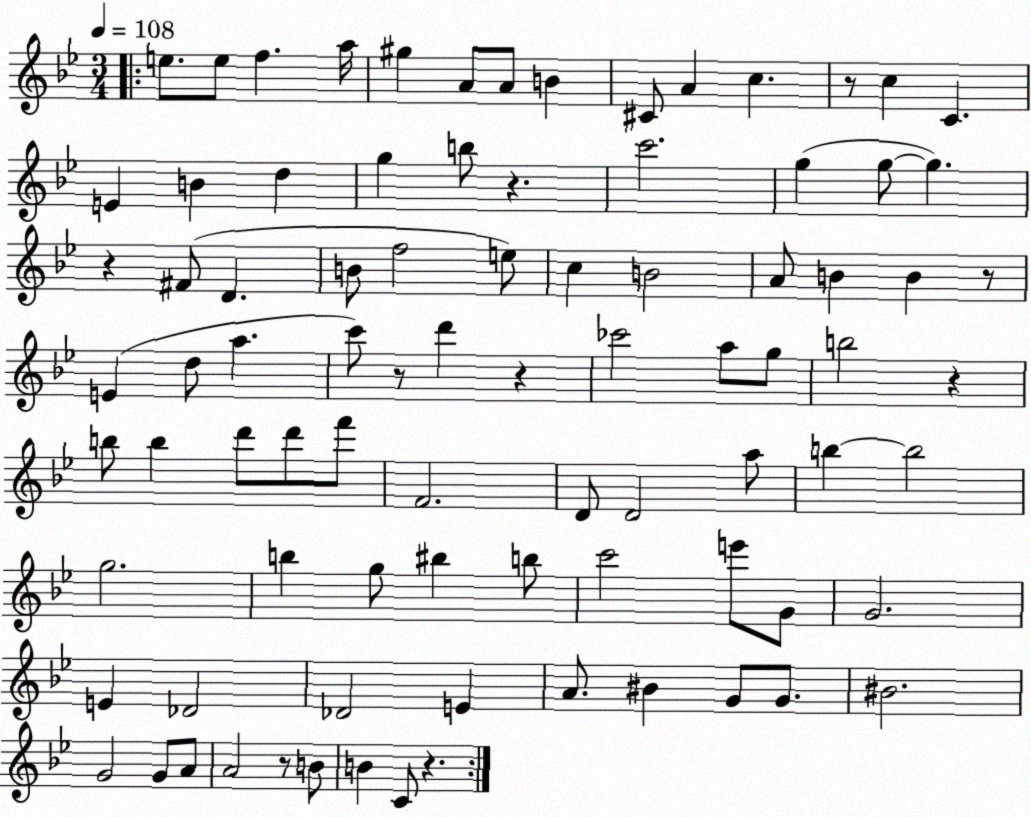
X:1
T:
M:3/4
L:1/8
Q:1/4=108
K:Bb
|: =e3/2 =e f3 a/2 | ^g2 A A =B2 | ^C A2 =c3 | z c2 C3 |
=E2 =B2 d2 | g2 =b z3 | c'6 | (g2 g- g3) |
z2 (^F D3 | =B f4 =e) | c2 =B4 | A =B2 =B2 z |
(=E2 d a3 | c') z d'2 z2 | _c'4 a g | =b4 z2 |
=b =b2 d' d' f' | F6 | D D4 a | =b2- =b4 |
g6 | =b2 g ^b2 =b | c'4 =e' G | G6 |
=E2 _D4 | _D4 =E2 | A3/2 ^B2 G G3/2 | ^B6 |
G4 G A | A4 z =B | =B2 C z3 :|